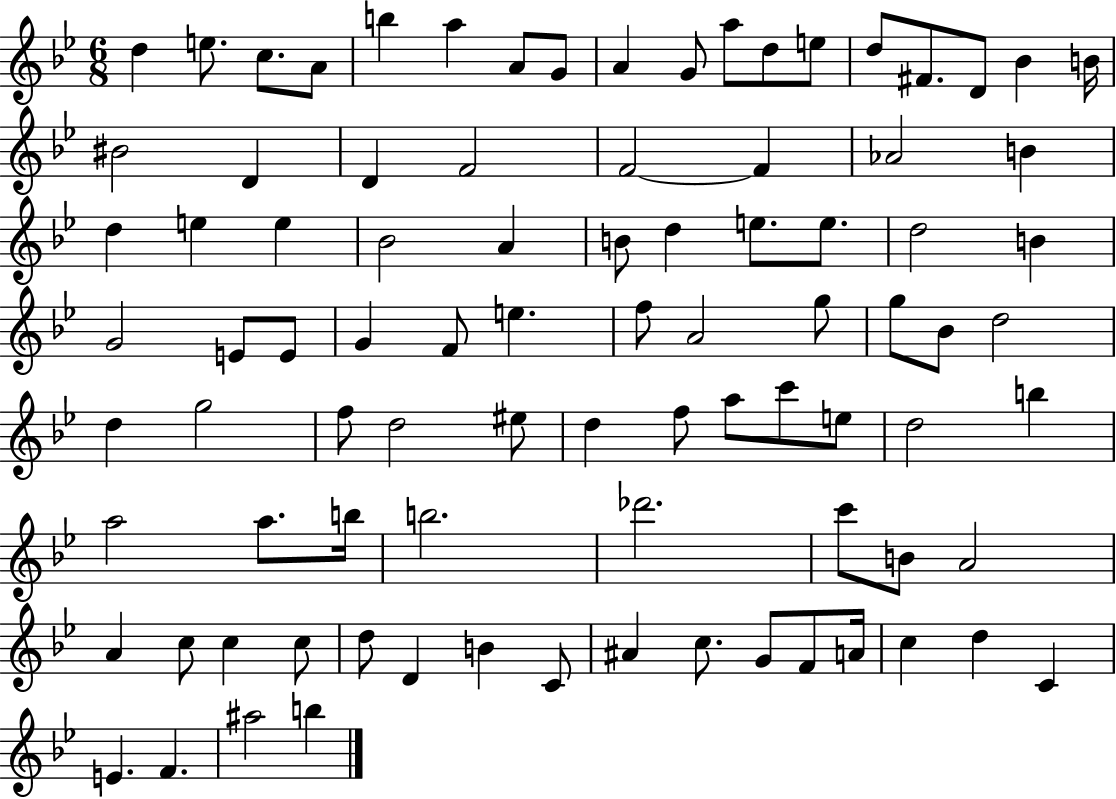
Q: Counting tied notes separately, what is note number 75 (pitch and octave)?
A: D4